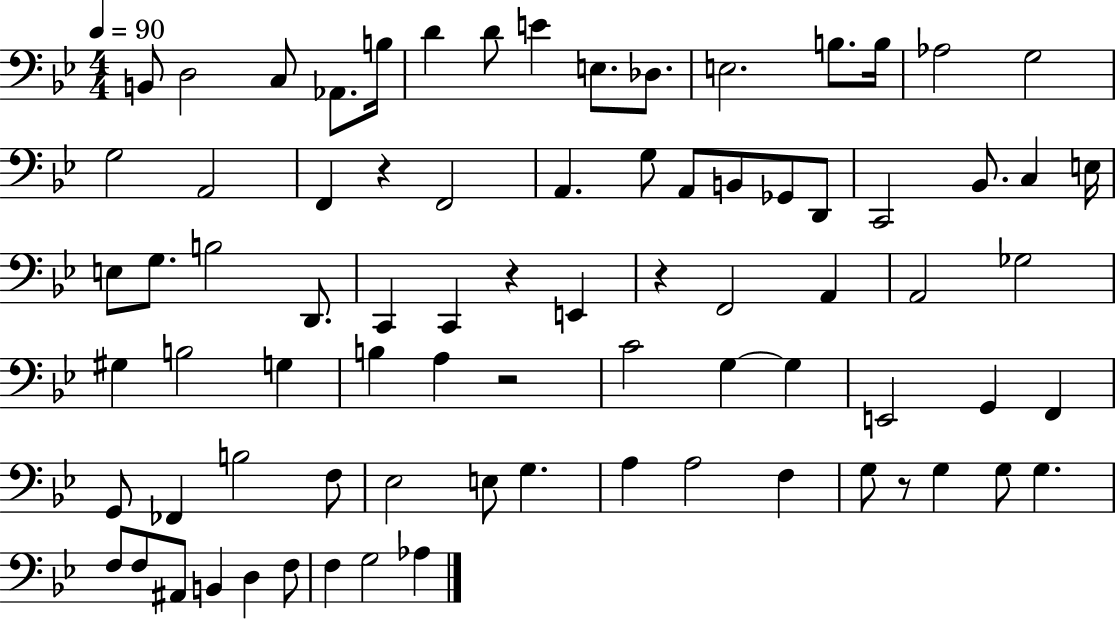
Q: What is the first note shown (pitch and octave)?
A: B2